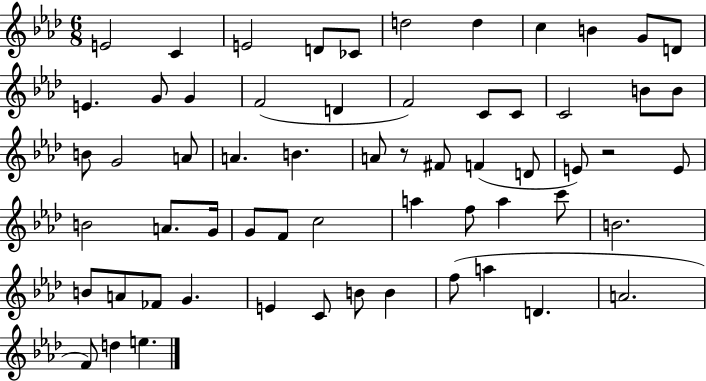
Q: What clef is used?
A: treble